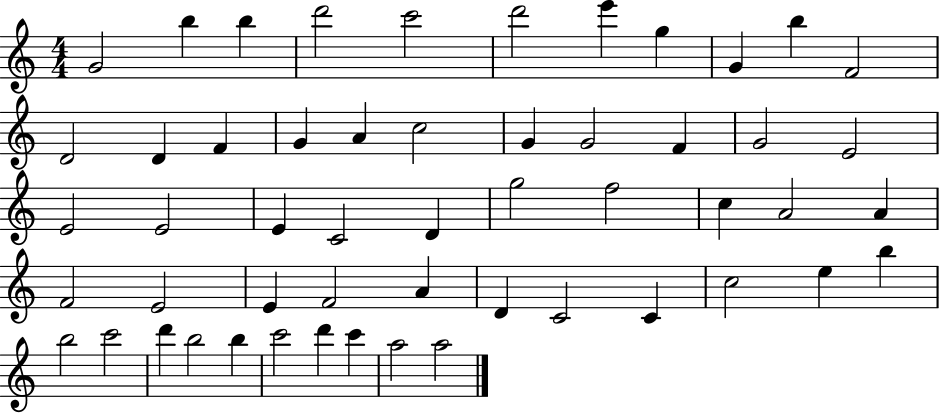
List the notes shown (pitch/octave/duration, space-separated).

G4/h B5/q B5/q D6/h C6/h D6/h E6/q G5/q G4/q B5/q F4/h D4/h D4/q F4/q G4/q A4/q C5/h G4/q G4/h F4/q G4/h E4/h E4/h E4/h E4/q C4/h D4/q G5/h F5/h C5/q A4/h A4/q F4/h E4/h E4/q F4/h A4/q D4/q C4/h C4/q C5/h E5/q B5/q B5/h C6/h D6/q B5/h B5/q C6/h D6/q C6/q A5/h A5/h